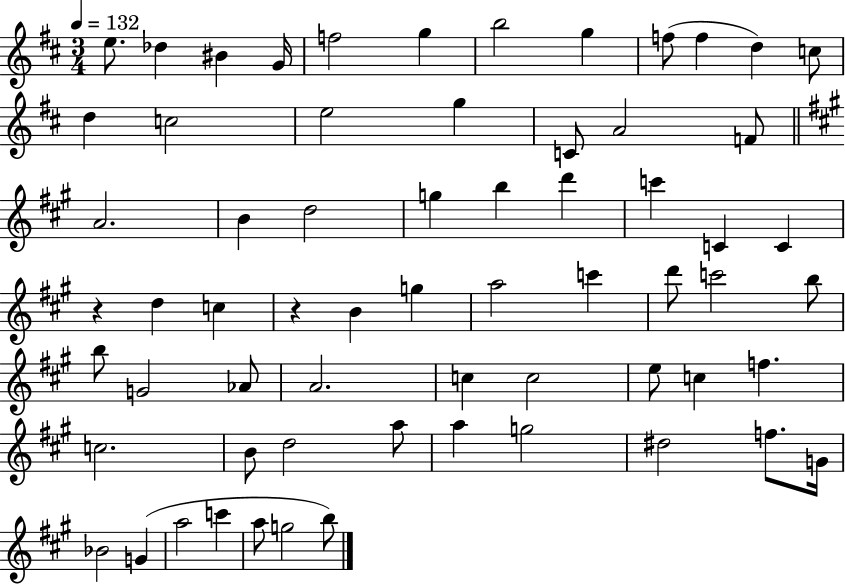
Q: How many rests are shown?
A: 2